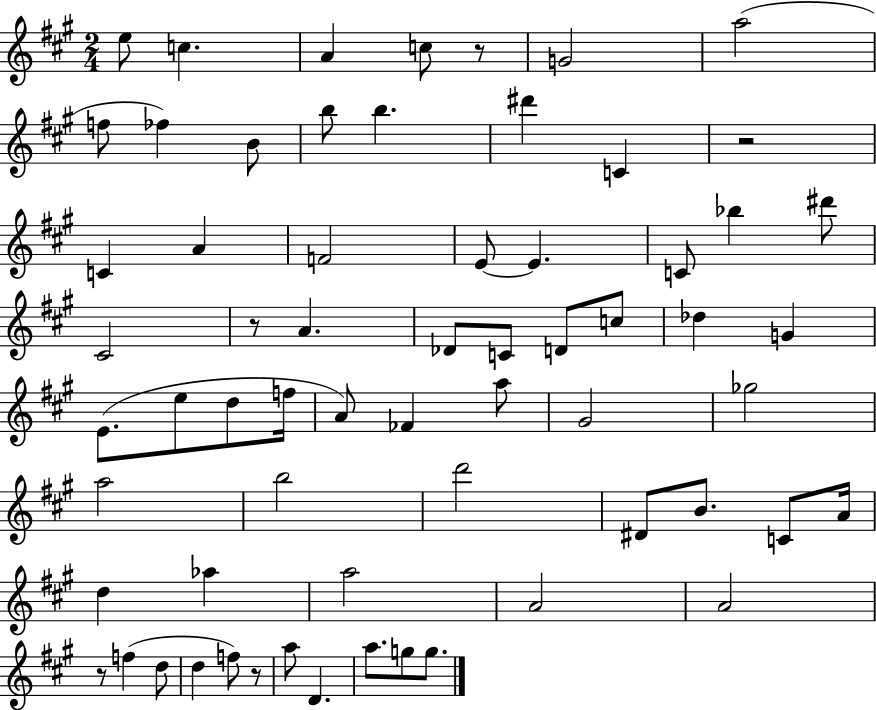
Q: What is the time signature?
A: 2/4